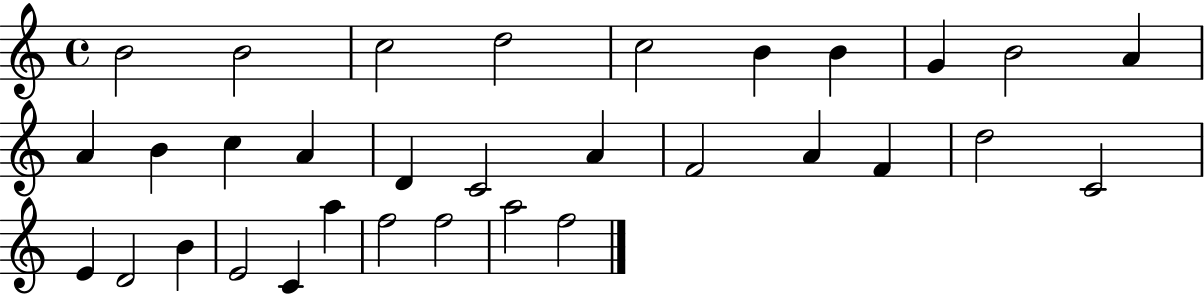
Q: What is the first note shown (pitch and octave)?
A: B4